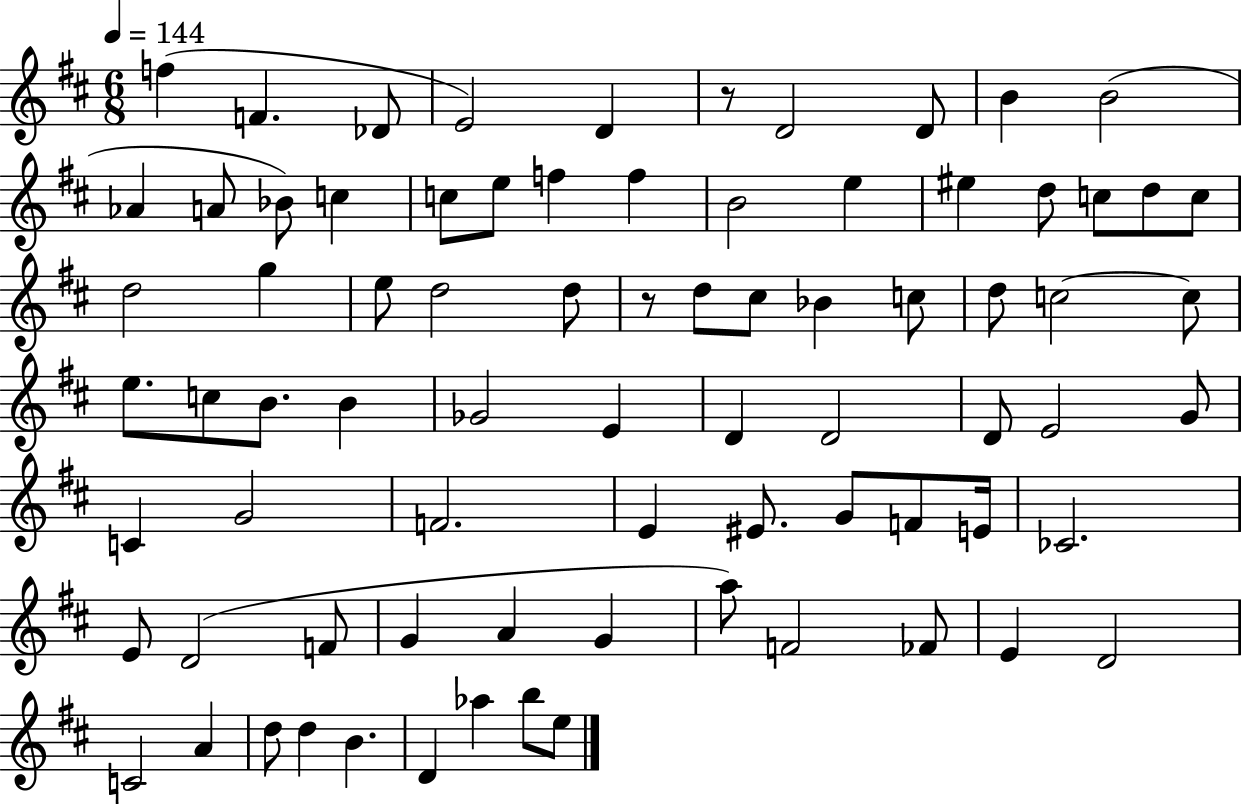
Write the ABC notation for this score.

X:1
T:
M:6/8
L:1/8
Q:1/4=144
K:D
(=f2 =F3 _D | E4) D2 | z D4 D | B2 (B4 |
_A2 =A _B) =c2 | =c e =f2 =f2 | B4 e2 | ^e2 d =c d =c |
d4 g2 | e d4 d | z d c _B2 =c | d =c4- =c |
e3/2 =c B3/2 B2 | _G4 E2 | D2 D4 | D E4 G |
=C2 G4 | =F6 | E2 ^E3/2 G =F =E/2 | _C6 |
E (D4 =F | G2 A2 G2 | a) =F4 _F | E2 D4 |
=C4 A2 | d d2 B3 | D2 _a2 b e |]